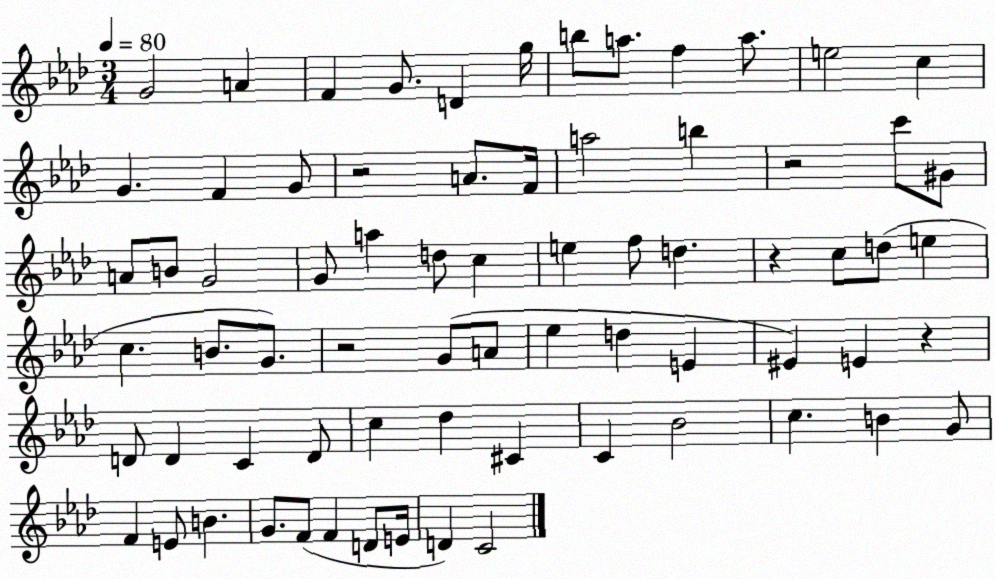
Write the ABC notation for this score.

X:1
T:
M:3/4
L:1/8
Q:1/4=80
K:Ab
G4 =A2 | F2 G3/2 =D2 g/2 | =b =a3/2 f2 =a3/2 | =e4 c2 |
G3 F2 G | z4 =A3/2 F/2 | =a4 =b2 | z4 c' ^G |
=A =B G4 | G =a2 =d c2 | =e2 f =d3 | z2 c (=d =e2 |
c3 =B3/2 G3/2) | z4 (G =A | e2 =d2 =E2 | ^E2) =E2 z2 |
=D =D2 C2 =D | c2 d2 ^C2 | C2 B4 | c3 =B2 G |
F2 =E =B3 | G3/2 (F F2 =D =E/2 | =D2) C4 |]